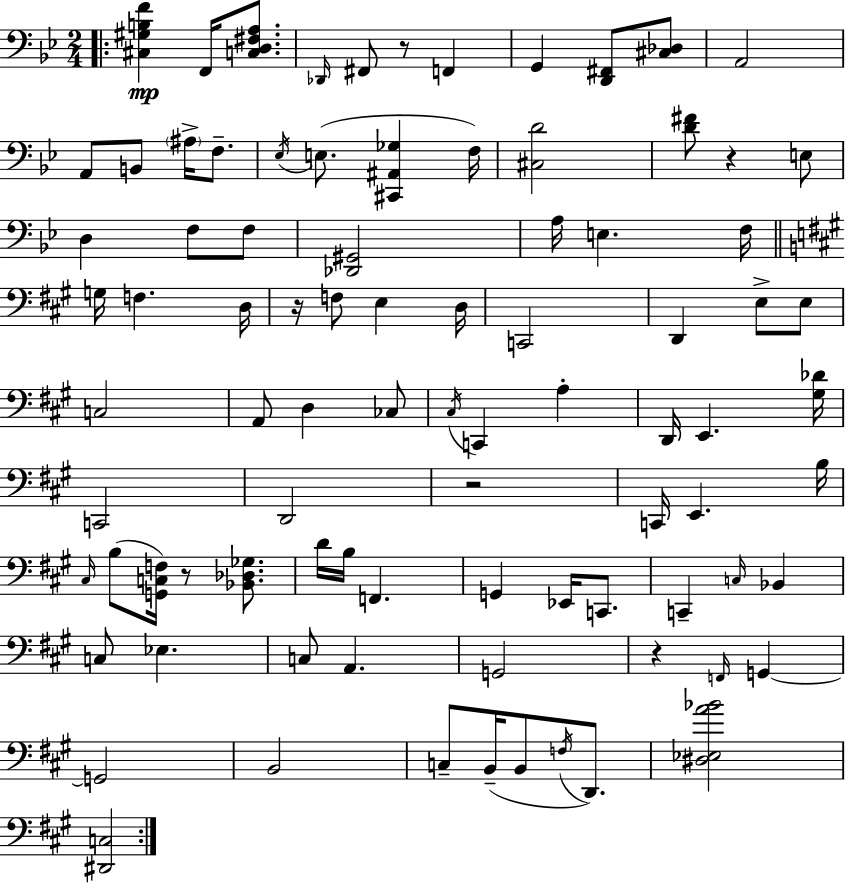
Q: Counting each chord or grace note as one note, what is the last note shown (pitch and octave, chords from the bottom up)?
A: [D#2,C3]